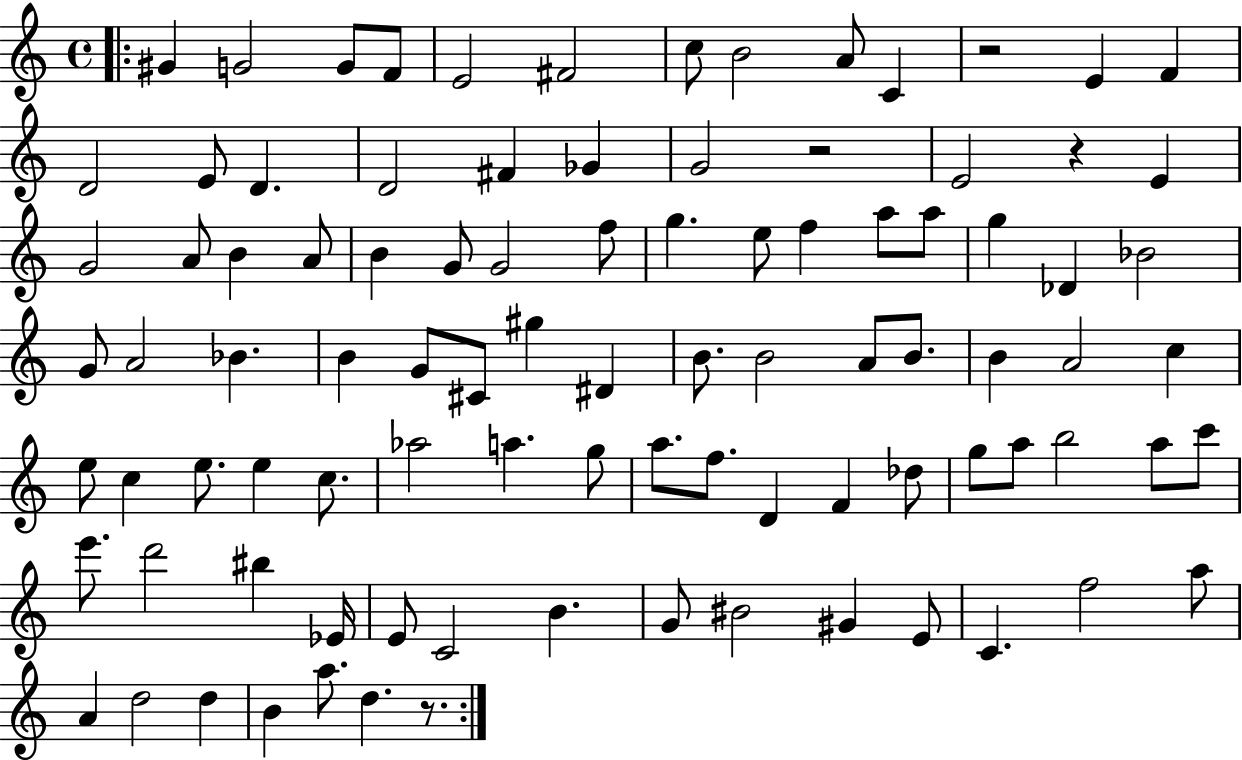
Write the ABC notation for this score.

X:1
T:
M:C
L:1/8
K:C
|: ^G2 =G4 =G F | E4 ^F4 | c B4 A C2 | z4 E2 F2 |
D4 E D3 | D4 ^F2 _G2 | G4 z4 | E4 z2 E2 |
G4 A B2 A | B2 G G4 f | g3 e f2 a a | g2 _D2 _B4 |
G A4 _B3 | B2 G ^C ^g2 ^D2 | B3/2 B4 A B3/2 | B2 A4 c2 |
e c2 e3/2 e2 c3/2 | _a4 =a3 g | a3/2 f3/2 D2 F2 _d | g a b4 a c' |
e'3/2 d'4 ^b2 _E/2 | E C4 B3 | G ^B4 ^G2 E | C3 f4 a |
A2 d4 d2 | B2 a3/2 d3 z3/2 :|